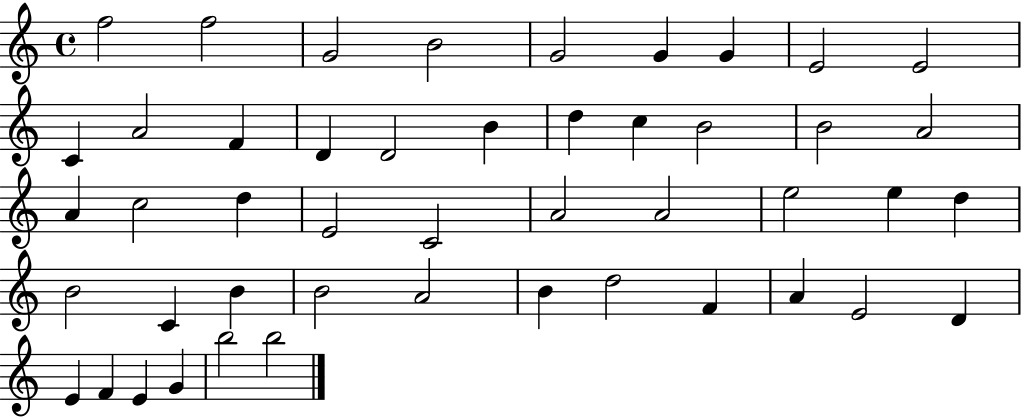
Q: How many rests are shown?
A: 0